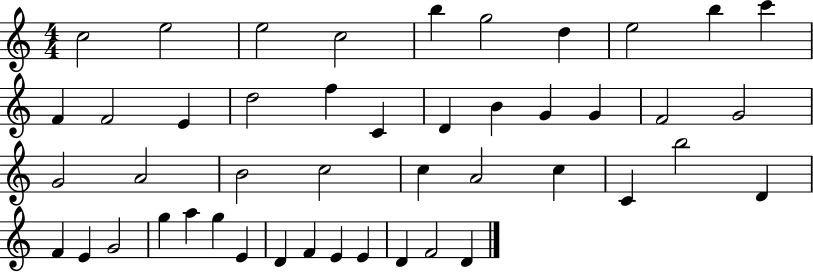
X:1
T:
M:4/4
L:1/8
K:C
c4 e4 | e4 c4 | b2 g4 d2 | e4 b2 c'2 |
F2 F4 E2 | d4 f2 C2 | D2 B2 G2 G2 | F4 G4 |
G4 A4 | B4 c4 | c2 A4 c2 | C2 b4 D2 |
F2 E2 G4 | g2 a2 g2 E2 | D2 F2 E2 E2 | D2 F4 D2 |]